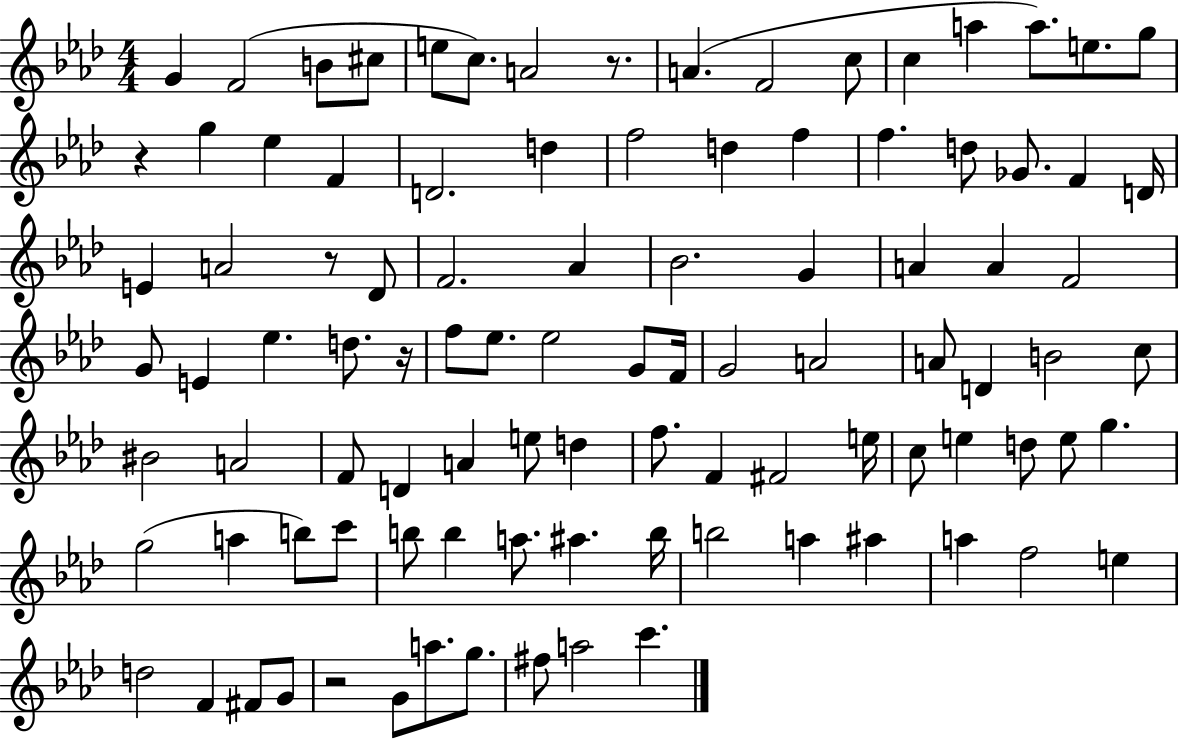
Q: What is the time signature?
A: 4/4